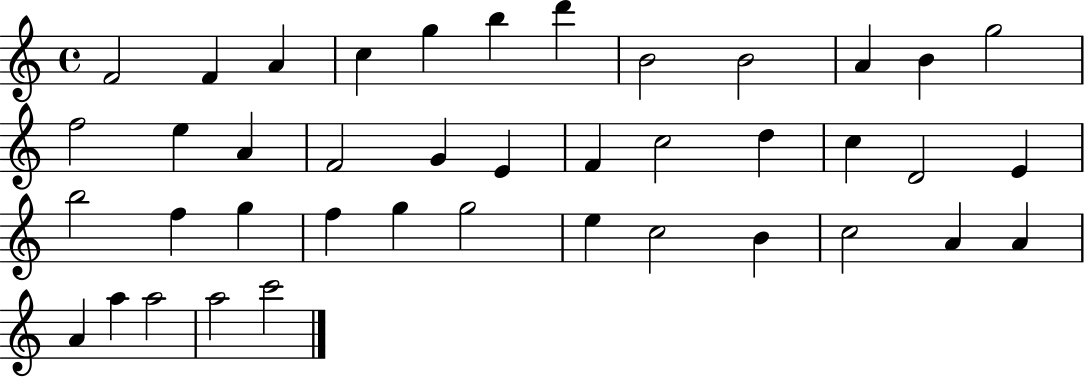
F4/h F4/q A4/q C5/q G5/q B5/q D6/q B4/h B4/h A4/q B4/q G5/h F5/h E5/q A4/q F4/h G4/q E4/q F4/q C5/h D5/q C5/q D4/h E4/q B5/h F5/q G5/q F5/q G5/q G5/h E5/q C5/h B4/q C5/h A4/q A4/q A4/q A5/q A5/h A5/h C6/h